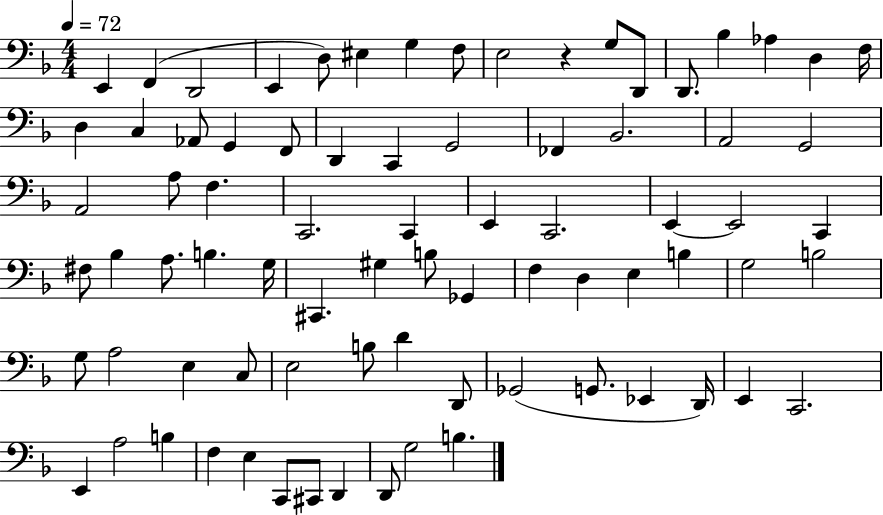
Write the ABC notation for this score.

X:1
T:
M:4/4
L:1/8
Q:1/4=72
K:F clef=bass
E,,2 (F,,2 D,,4 | E,,2 D,) ^E,2 G,2 F, | E,4 z2 G, D,, | D,,3/2 B,2 _A,2 D,2 F,/2 |
D,2 C,2 _A,, G,,2 F,, | D,,2 C,,2 G,,4 | _F,,2 B,,6 | A,,4 G,,4 |
A,,4 A, F,3 | C,,6 C,,2 | E,,2 C,,6 | E,,2- E,,4 C,,2 |
^F, B,2 A,3/2 =B,3 G,/2 | ^C,,3 ^G,2 =B, _G,,2 | F,2 D,2 E,2 =B,2 | G,4 =B,4 |
G, A,4 E,2 C, | E,4 =B, D2 D,, | (_G,,4 =G,,3/2 _E,,2 D,,/2) | E,,2 C,,6 |
E,,2 A,4 =B,2 | F,2 E,2 C,, ^C,, D,,2 | D,, G,4 =B,3 |]